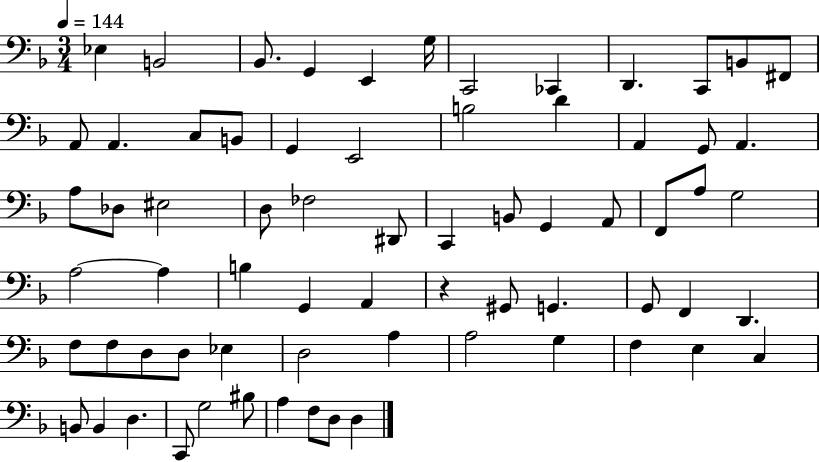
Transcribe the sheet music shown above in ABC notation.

X:1
T:
M:3/4
L:1/8
Q:1/4=144
K:F clef=bass
_E,2 =B,,4 | B,,3/2 G,,2 E,,2 G,/2 | C,,4 _C,,2 | D,,3 C,, =B,, ^F,, |
A,, A,,3 C, =B,, | G,,2 E,,4 | =B,4 D2 | A,,2 G,, A,,3 |
A, _D, ^E,4 | D, _F,4 ^D,, | C,,2 =B,, G,,2 A,, | F,, A, G,4 |
A,4- A,2 | =B,2 G,,2 A,,2 | z2 ^G,, =G,,3 | G,, F,,2 D,,3 |
F, F, D, D, _E,2 | D,4 A,2 | A,4 G,2 | F,2 E,2 C,2 |
=B,, =B,,2 D,3 | C,, G,4 ^B, | A,2 F, D, D,2 |]